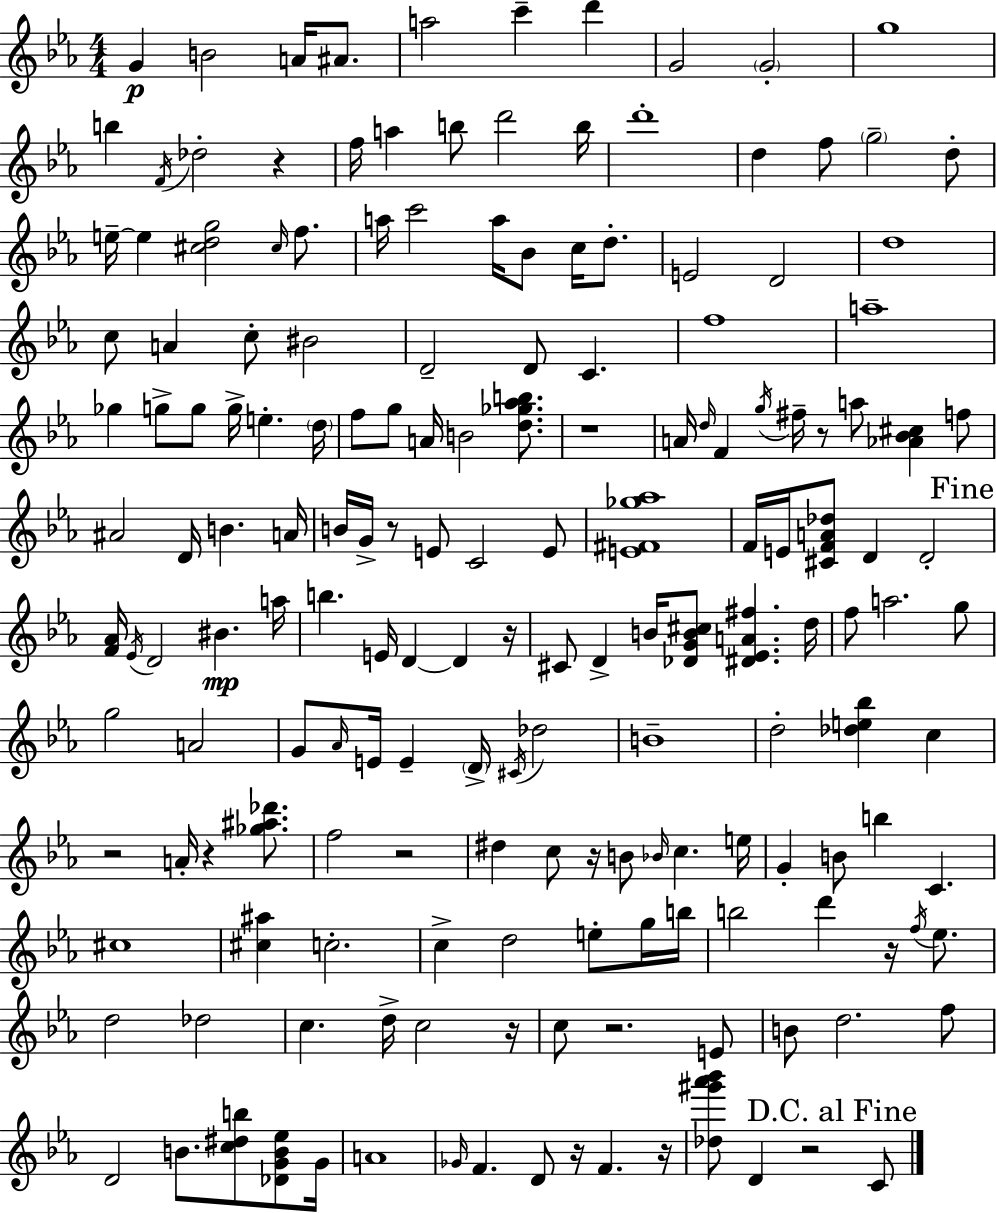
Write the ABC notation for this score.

X:1
T:
M:4/4
L:1/8
K:Cm
!p!G2 =B4 =A/2 ^A3/2 | =a4 !tenuto!c'2 d'2 | G4 .G4 | g8 |
=b2 {/F/2} ._d4 z2 | f/2 =a2 =b d'4 =b/2 | .d'8 | d2 f !tenuto!g4 .d |
!tenuto!=e/2- =e2 [^cdg]4 {^c/2} f3/2 | =a/2 c'4 =a/2 B c/2 .d3/2 | =E4 D4 | d8 |
c =A2 .c ^B4 | !tenuto!D4 D C3 | f8 | !tenuto!=a8 |
_g2 !accent!=g =g !accent!=g/2 .=e3 d/2 | f g =A/2 =B4 [d_g_a=b]3/2 | z8 | =A/2 {d/2} F2 {/g/2} !tenuto!^f/2 z =a [_AB^c]2 =f |
^A4 D/2 =B3 =A/2 | =B/2 !accent!G/2 z =E C4 =E | [=E^F_ga]8 | F/2 =E/2 [^CF=A_d] =D2 .=D4 "^Fine"|
[FA]/2 {/E/2} D4 !mp!^B3 =a/2 | =b3 =E/2 D2- D2 z/2 | ^C !accent!D2 =B/2 [_DG=B^c] [^DE=A^f]3 =d/2 | f =a6 g |
g4 =A4 | G {A/2} =E/2 !tenuto!=E2 !accent!D/2 {/^C/2} _d4 | !tenuto!=B8 | .d4 [_d=eb]2 c2 |
z4 .=A/2 z2 [_g^a_d']3/2 | f4 z4 | ^d2 c z/2 =B {_B/2} c3 =e/2 | .G2 =B =b2 C3 |
^c8 | [^c^a]2 .=c6 | !accent!c2 d4 .=e g/2 =b/2 | =b4 d'2 z/2 {/f/2} e3/2 |
d4 _d4 | c3 !accent!d/2 c4 z/2 | c z6 =E | =B d6 f |
D4 =B3/2 [c^d=b] [_DG=Be] G/2 | =A8 | {_G/2} F3 D z/2 F3 z/2 | [_d^g'a'b'] =D2 z4 C "^D.C. al Fine"|]